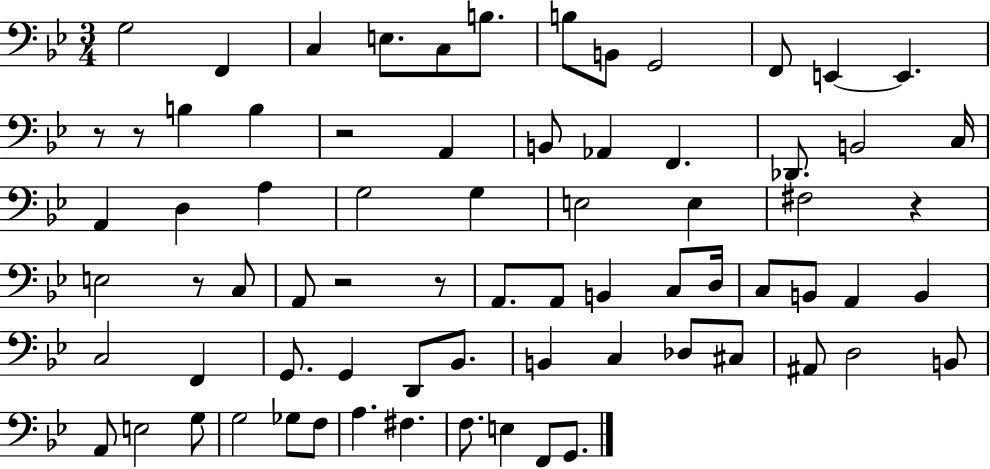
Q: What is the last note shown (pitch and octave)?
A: G2